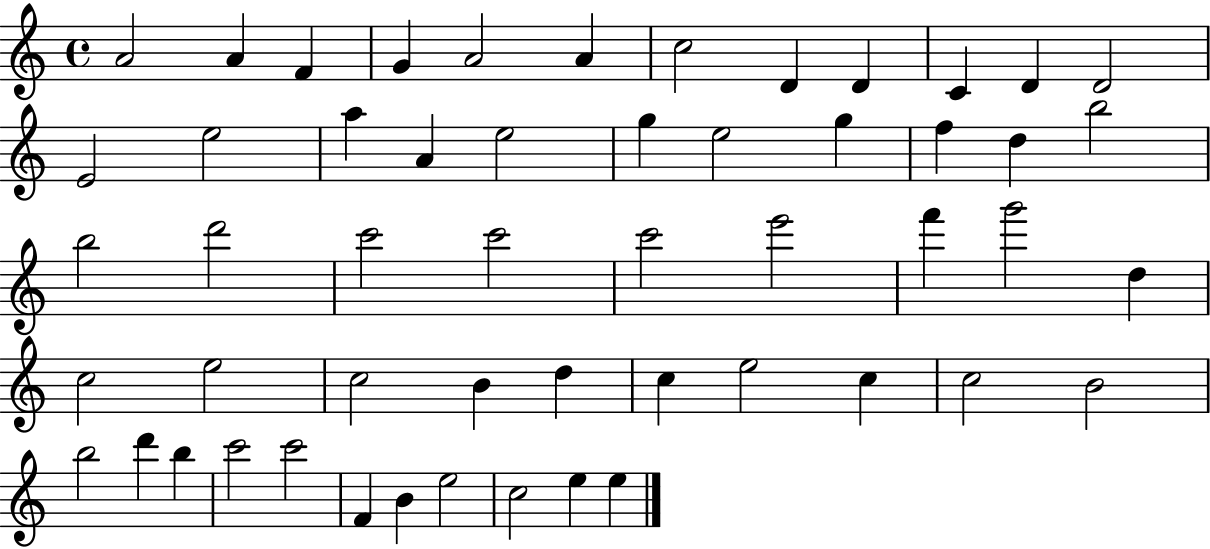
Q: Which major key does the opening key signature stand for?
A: C major